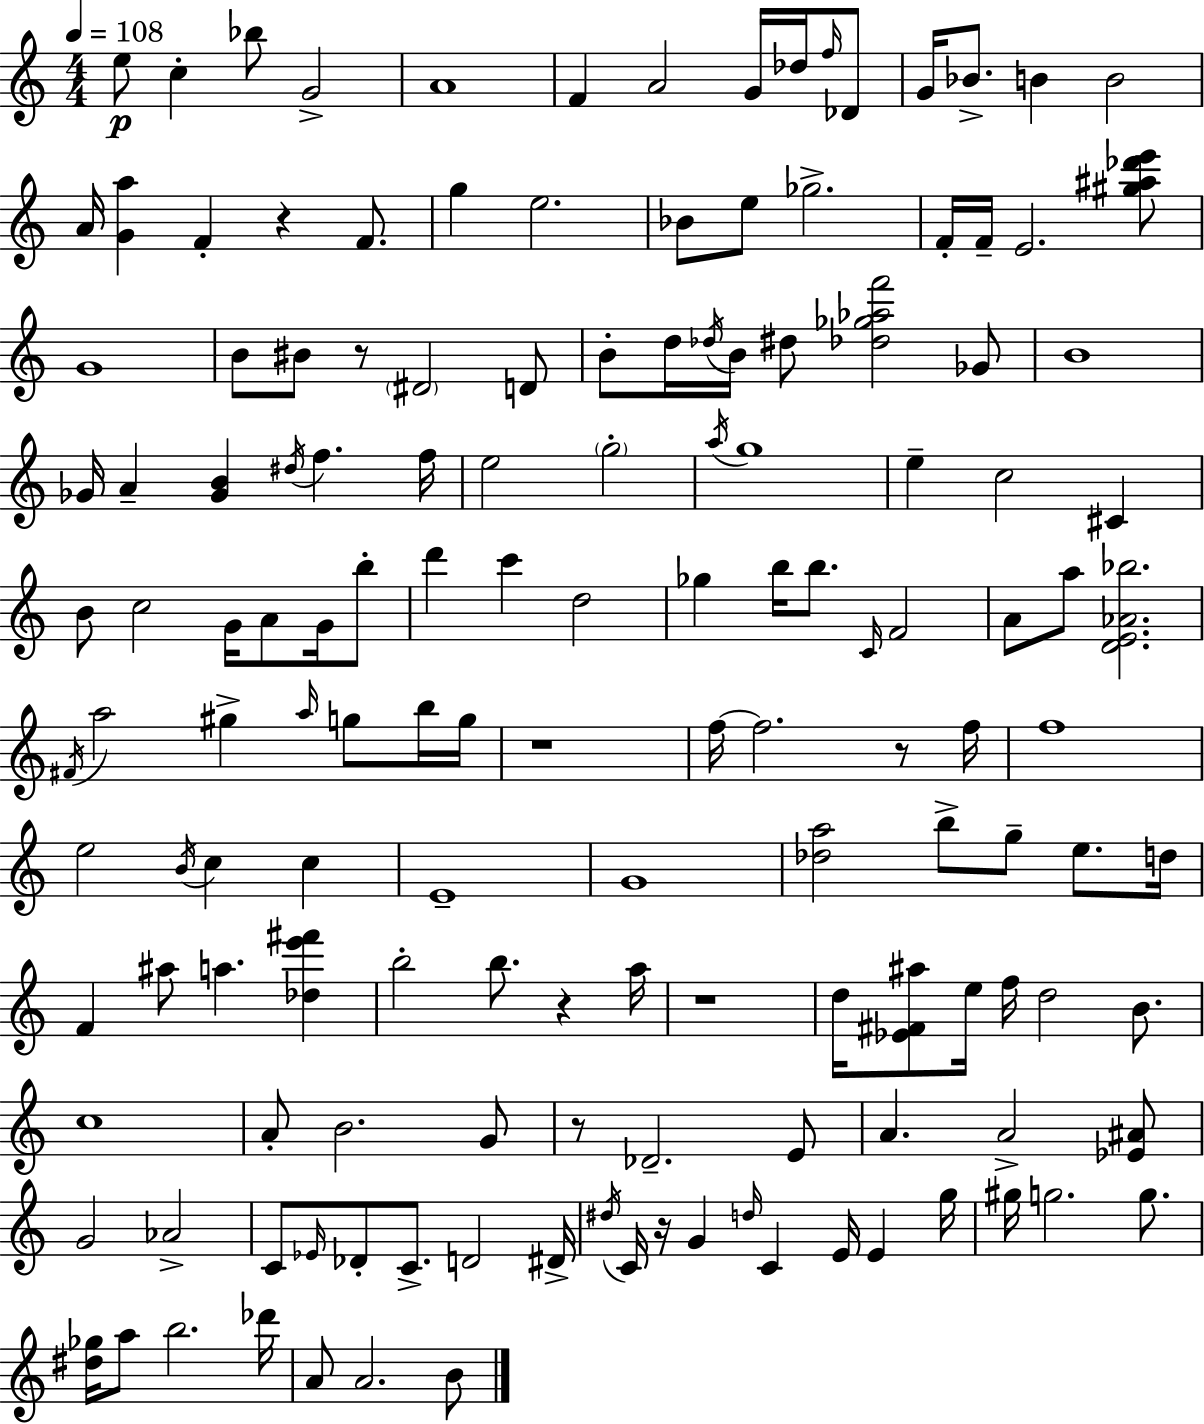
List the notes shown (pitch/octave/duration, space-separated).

E5/e C5/q Bb5/e G4/h A4/w F4/q A4/h G4/s Db5/s {F5/s} Db4/e G4/s Bb4/e. B4/q B4/h A4/s [G4,A5]/q F4/q R/q F4/e. G5/q E5/h. Bb4/e E5/e Gb5/h. F4/s F4/s E4/h. [G#5,A#5,Db6,E6]/e G4/w B4/e B#4/e R/e D#4/h D4/e B4/e D5/s {Db5/s} B4/s D#5/e [Db5,Gb5,Ab5,F6]/h Gb4/e B4/w Gb4/s A4/q [Gb4,B4]/q {D#5/s} F5/q. F5/s E5/h G5/h {A5/s} G5/w E5/q C5/h C#4/q B4/e C5/h G4/s A4/e G4/s B5/e D6/q C6/q D5/h Gb5/q B5/s B5/e. {C4/s} F4/h A4/e A5/e [D4,E4,Ab4,Bb5]/h. {F#4/s} A5/h G#5/q {A5/s} G5/e B5/s G5/s R/w F5/s F5/h. R/e F5/s F5/w E5/h {B4/s} C5/q C5/q E4/w G4/w [Db5,A5]/h B5/e G5/e E5/e. D5/s F4/q A#5/e A5/q. [Db5,E6,F#6]/q B5/h B5/e. R/q A5/s R/w D5/s [Eb4,F#4,A#5]/e E5/s F5/s D5/h B4/e. C5/w A4/e B4/h. G4/e R/e Db4/h. E4/e A4/q. A4/h [Eb4,A#4]/e G4/h Ab4/h C4/e {Eb4/s} Db4/e C4/e. D4/h D#4/s {D#5/s} C4/s R/s G4/q {D5/s} C4/q E4/s E4/q G5/s G#5/s G5/h. G5/e. [D#5,Gb5]/s A5/e B5/h. Db6/s A4/e A4/h. B4/e